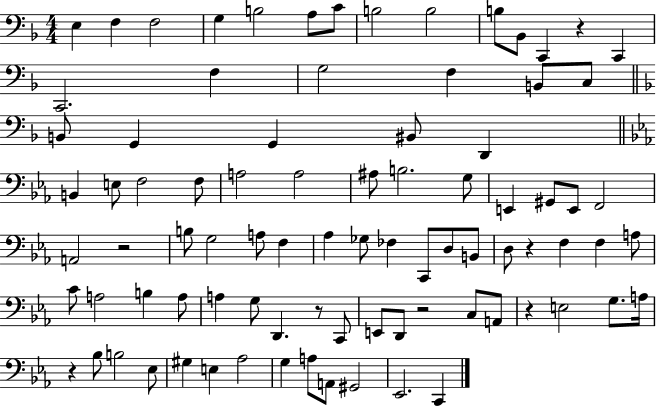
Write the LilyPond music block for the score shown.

{
  \clef bass
  \numericTimeSignature
  \time 4/4
  \key f \major
  e4 f4 f2 | g4 b2 a8 c'8 | b2 b2 | b8 bes,8 c,4 r4 c,4 | \break c,2. f4 | g2 f4 b,8 c8 | \bar "||" \break \key d \minor b,8 g,4 g,4 bis,8 d,4 | \bar "||" \break \key ees \major b,4 e8 f2 f8 | a2 a2 | ais8 b2. g8 | e,4 gis,8 e,8 f,2 | \break a,2 r2 | b8 g2 a8 f4 | aes4 ges8 fes4 c,8 d8 b,8 | d8 r4 f4 f4 a8 | \break c'8 a2 b4 a8 | a4 g8 d,4. r8 c,8 | e,8 d,8 r2 c8 a,8 | r4 e2 g8. a16 | \break r4 bes8 b2 ees8 | gis4 e4 aes2 | g4 a8 a,8 gis,2 | ees,2. c,4 | \break \bar "|."
}